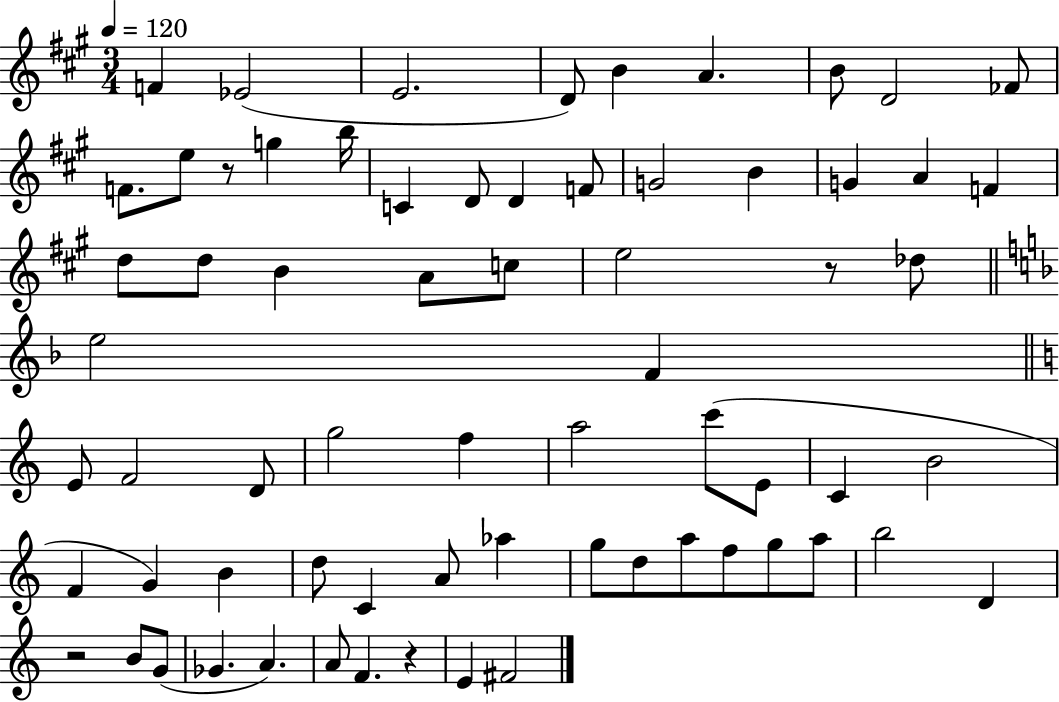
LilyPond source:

{
  \clef treble
  \numericTimeSignature
  \time 3/4
  \key a \major
  \tempo 4 = 120
  f'4 ees'2( | e'2. | d'8) b'4 a'4. | b'8 d'2 fes'8 | \break f'8. e''8 r8 g''4 b''16 | c'4 d'8 d'4 f'8 | g'2 b'4 | g'4 a'4 f'4 | \break d''8 d''8 b'4 a'8 c''8 | e''2 r8 des''8 | \bar "||" \break \key f \major e''2 f'4 | \bar "||" \break \key a \minor e'8 f'2 d'8 | g''2 f''4 | a''2 c'''8( e'8 | c'4 b'2 | \break f'4 g'4) b'4 | d''8 c'4 a'8 aes''4 | g''8 d''8 a''8 f''8 g''8 a''8 | b''2 d'4 | \break r2 b'8 g'8( | ges'4. a'4.) | a'8 f'4. r4 | e'4 fis'2 | \break \bar "|."
}